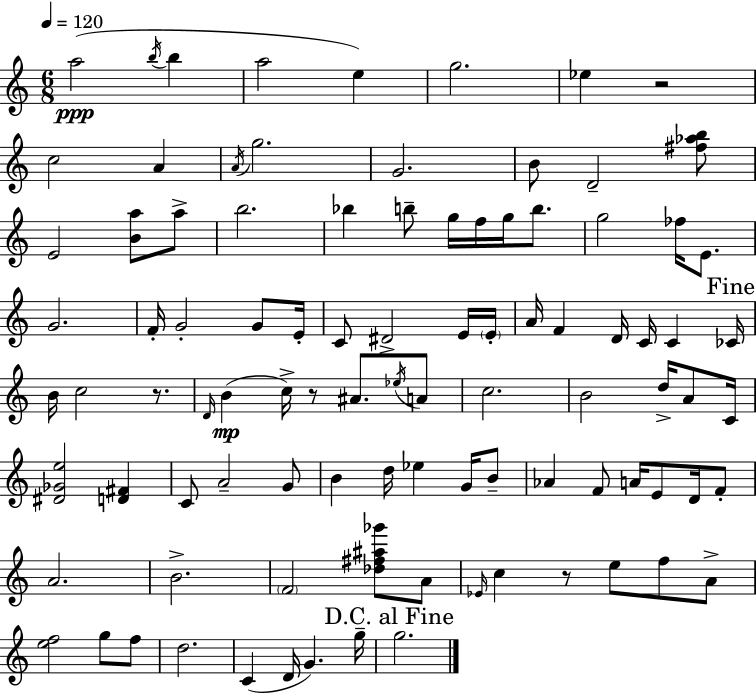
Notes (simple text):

A5/h {B5/s} B5/q A5/h E5/q G5/h. Eb5/q R/h C5/h A4/q {A4/s} G5/h. G4/h. B4/e D4/h [F#5,Ab5,B5]/e E4/h [B4,A5]/e A5/e B5/h. Bb5/q B5/e G5/s F5/s G5/s B5/e. G5/h Fb5/s E4/e. G4/h. F4/s G4/h G4/e E4/s C4/e D#4/h E4/s E4/s A4/s F4/q D4/s C4/s C4/q Cb4/s B4/s C5/h R/e. {D4/s} B4/q C5/s R/e A#4/e. {Eb5/s} A4/e C5/h. B4/h D5/s A4/e C4/s [D#4,Gb4,E5]/h [D4,F#4]/q C4/e A4/h G4/e B4/q D5/s Eb5/q G4/s B4/e Ab4/q F4/e A4/s E4/e D4/s F4/e A4/h. B4/h. F4/h [Db5,F#5,A#5,Gb6]/e A4/e {Eb4/s} C5/q R/e E5/e F5/e A4/e [E5,F5]/h G5/e F5/e D5/h. C4/q D4/s G4/q. G5/s G5/h.